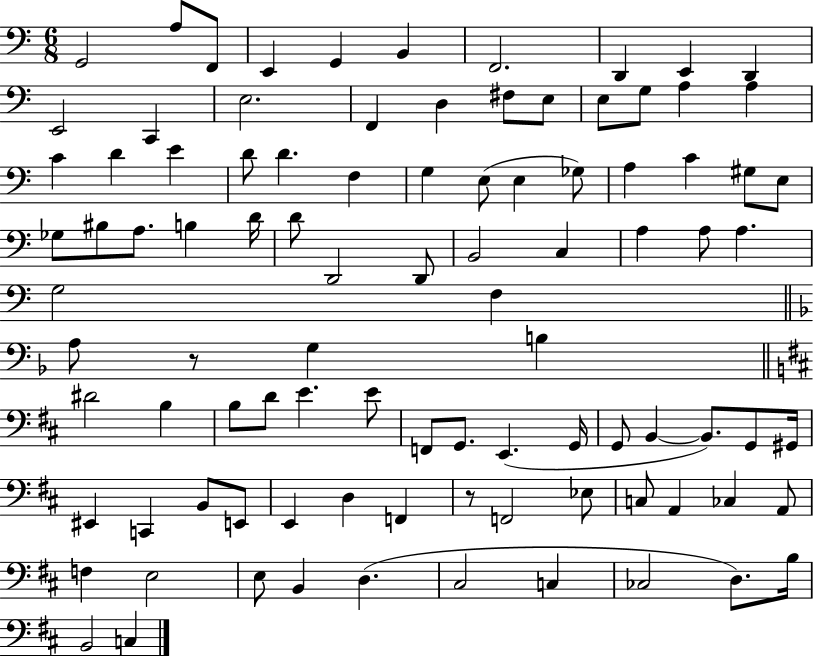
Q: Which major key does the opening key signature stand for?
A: C major